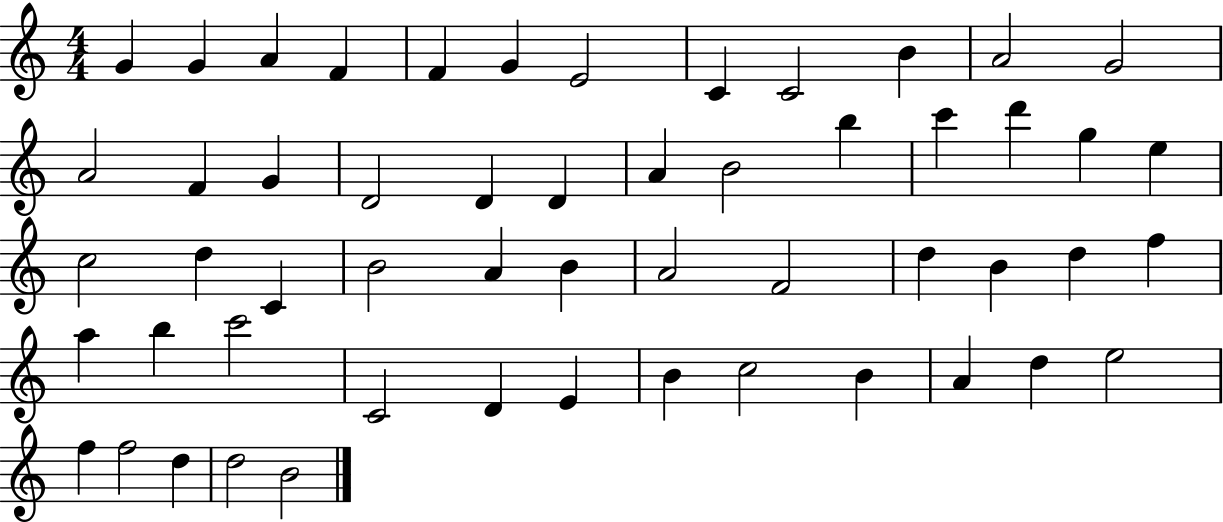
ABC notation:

X:1
T:
M:4/4
L:1/8
K:C
G2 G2 A2 F2 | F2 G2 E4 | C2 C4 B2 | A4 G4 |
A4 F2 G2 | D4 D2 D2 | A2 B4 b2 | c'2 d'2 g2 e2 |
c4 d2 C2 | B4 A2 B2 | A4 F4 | d2 B2 d2 f2 |
a2 b2 c'4 | C4 D2 E2 | B2 c4 B2 | A2 d2 e4 |
f2 f4 d2 | d4 B4 |]